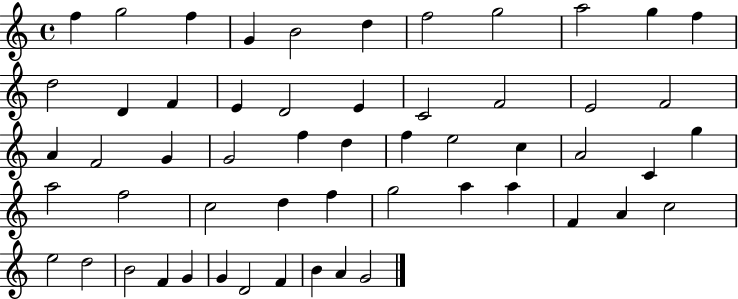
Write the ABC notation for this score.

X:1
T:
M:C
L:1/8
K:C
f2 g4 f2 | G2 B4 d2 | f4 g4 | a4 g2 f2 |
d4 D2 F2 | E2 D4 E2 | C4 F4 | E4 F4 |
A2 F4 G2 | G4 f2 d2 | f2 e4 c2 | A4 C2 g2 |
a4 f4 | c4 d2 f2 | g4 a2 a2 | F2 A2 c4 |
e4 d4 | B4 F2 G2 | G2 D4 F2 | B2 A2 G4 |]